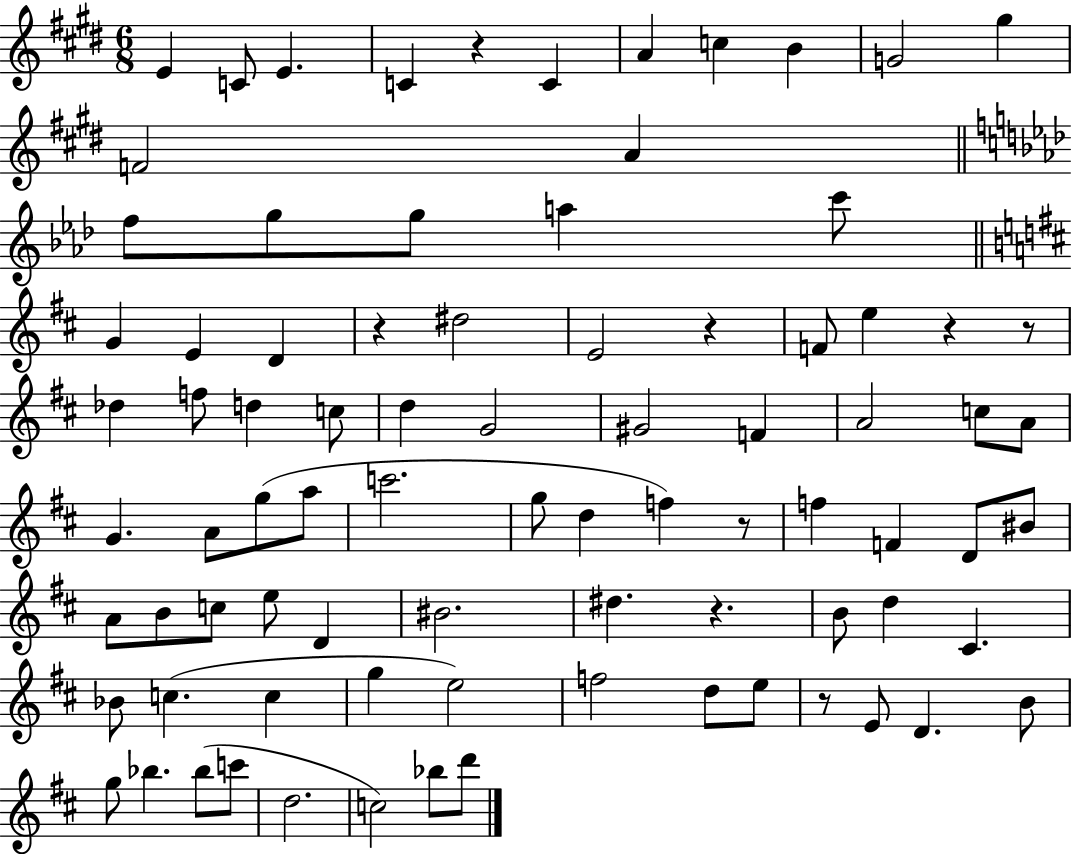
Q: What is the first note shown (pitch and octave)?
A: E4